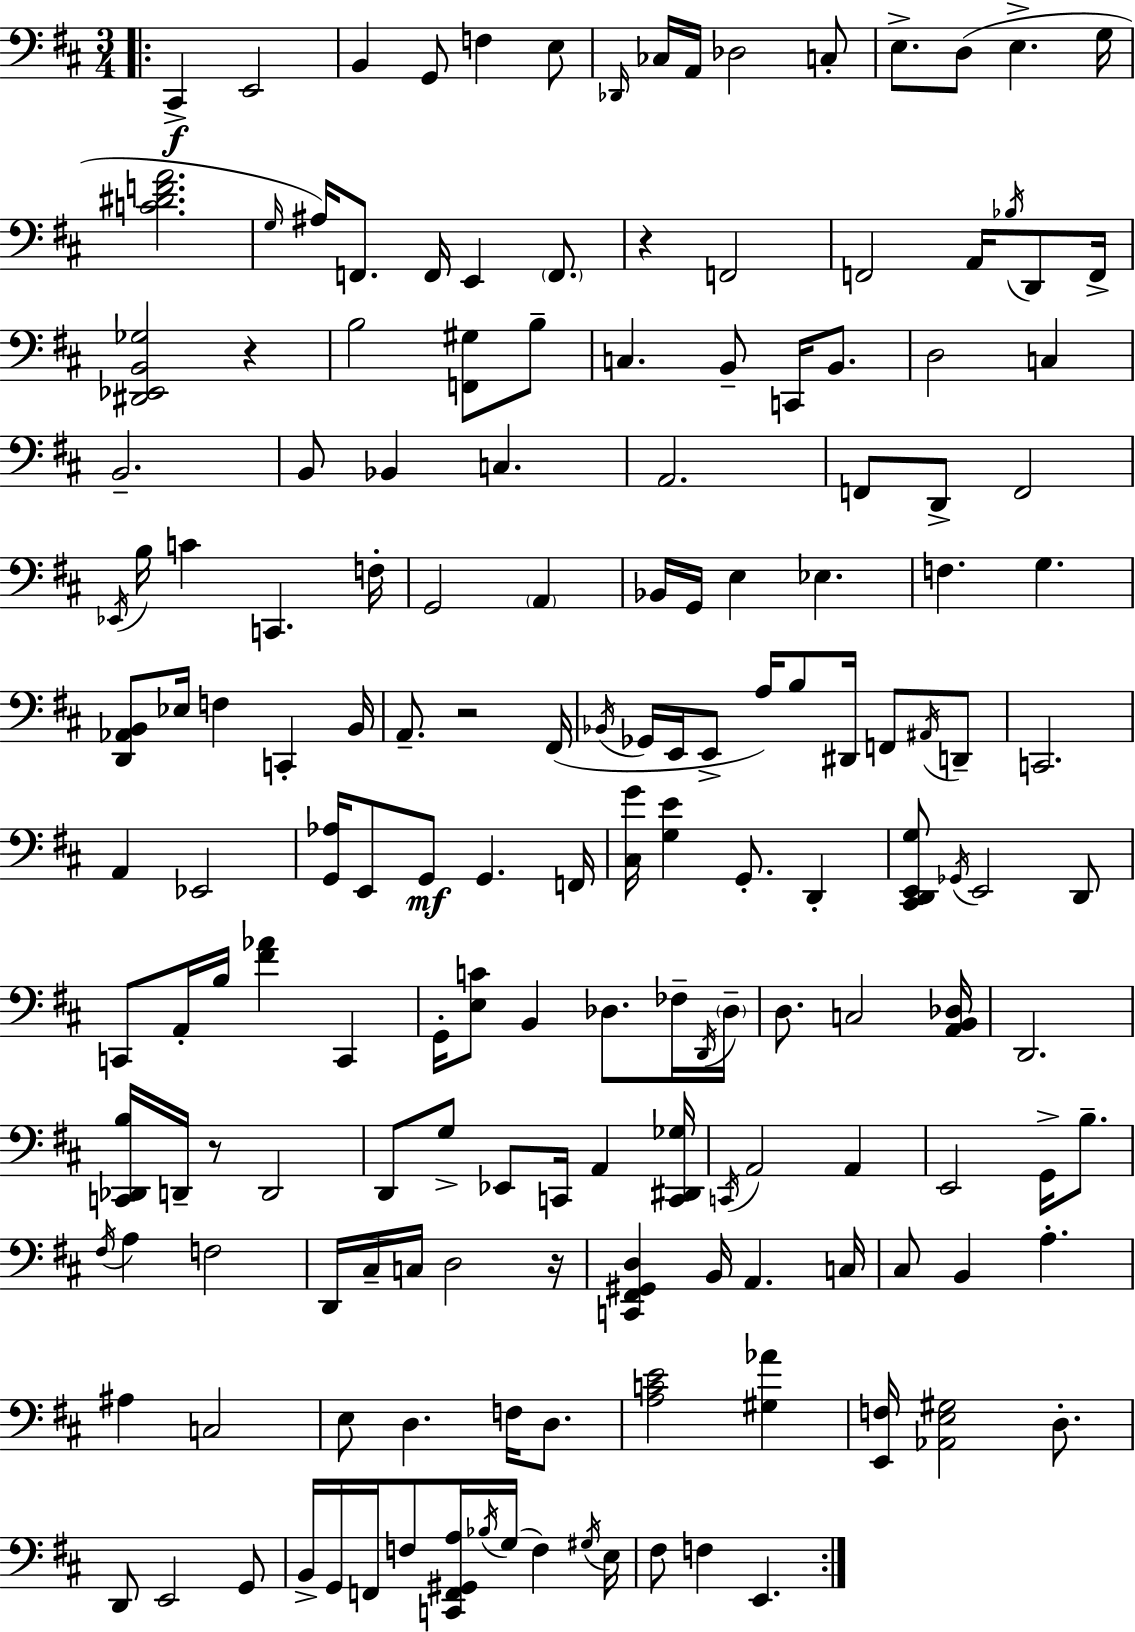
{
  \clef bass
  \numericTimeSignature
  \time 3/4
  \key d \major
  \repeat volta 2 { \bar ".|:" cis,4->\f e,2 | b,4 g,8 f4 e8 | \grace { des,16 } ces16 a,16 des2 c8-. | e8.-> d8( e4.-> g16 | \break <c' dis' f' a'>2. | \grace { g16 } ais16) f,8. f,16 e,4 \parenthesize f,8. | r4 f,2 | f,2 a,16 \acciaccatura { bes16 } d,8 f,16-> | \break <dis, ees, b, ges>2 r4 | b2 <f, gis>8 b8-- | c4. b,8-- c,16 b,8. | d2 c4 | \break b,2.-- | b,8 bes,4 c4. | a,2. | f,8 d,8-> f,2 | \break \acciaccatura { ees,16 } b16 c'4 c,4. f16-. | g,2 \parenthesize a,4 | bes,16 g,16 e4 ees4. | f4. g4. | \break <d, aes, b,>8 ees16 f4 c,4-. b,16 | a,8.-- r2 fis,16( | \acciaccatura { bes,16 } ges,16 e,16 e,8-> a16) b8 dis,16 f,8 \acciaccatura { ais,16 } d,8-- | c,2. | \break a,4 ees,2 | <g, aes>16 e,8 g,8\mf g,4. f,16 | <cis g'>16 <g e'>4 g,8.-. d,4-. | <cis, d, e, g>8 \acciaccatura { ges,16 } e,2 d,8 | \break c,8 a,16-. b16 <fis' aes'>4 c,4 | g,16-. <e c'>8 b,4 des8. fes16-- \acciaccatura { d,16 } \parenthesize des16-- | d8. c2 <a, b, des>16 | d,2. | \break <c, des, b>16 d,16-- r8 d,2 | d,8 g8-> ees,8 c,16 a,4 <c, dis, ges>16 | \acciaccatura { c,16 } a,2 a,4 | e,2 g,16-> b8.-- | \break \acciaccatura { fis16 } a4 f2 | d,16 cis16-- c16 d2 r16 | <c, fis, gis, d>4 b,16 a,4. c16 | cis8 b,4 a4.-. | \break ais4 c2 | e8 d4. f16 d8. | <a c' e'>2 <gis aes'>4 | <e, f>16 <aes, e gis>2 d8.-. | \break d,8 e,2 g,8 | b,16-> g,16 f,16 f8 <c, f, gis, a>16 \acciaccatura { bes16 }( g16 f4) \acciaccatura { gis16 } e16 | fis8 f4 e,4. | }
}